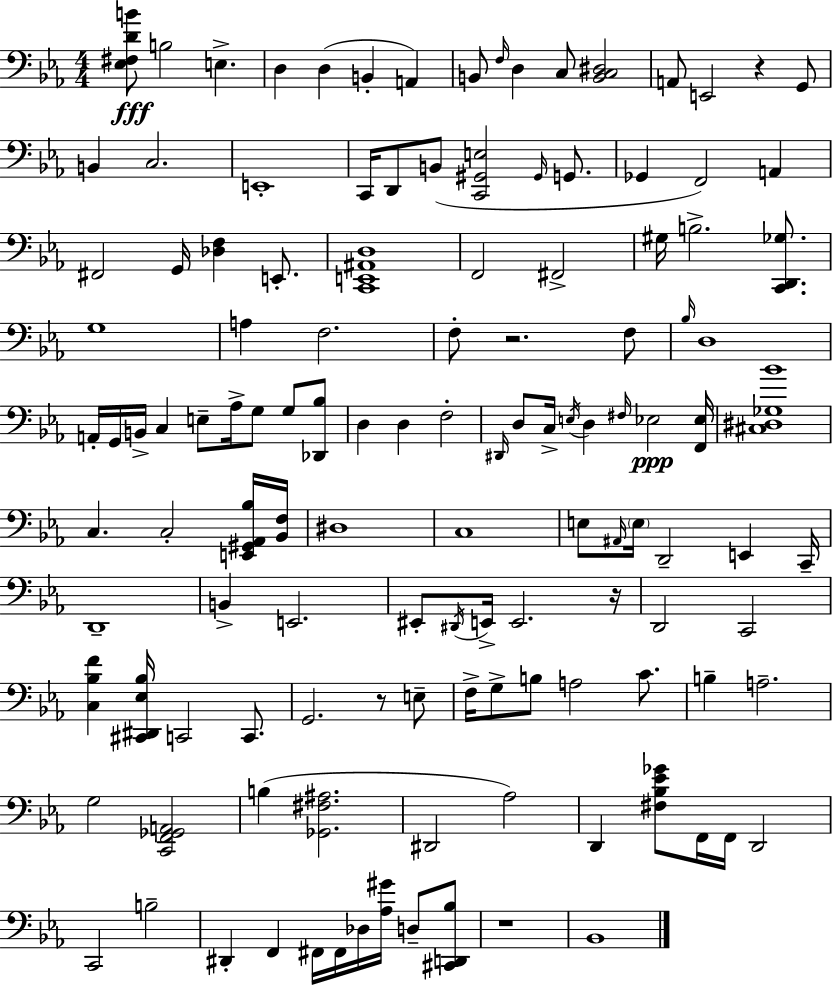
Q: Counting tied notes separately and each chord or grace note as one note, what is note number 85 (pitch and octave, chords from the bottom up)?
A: D2